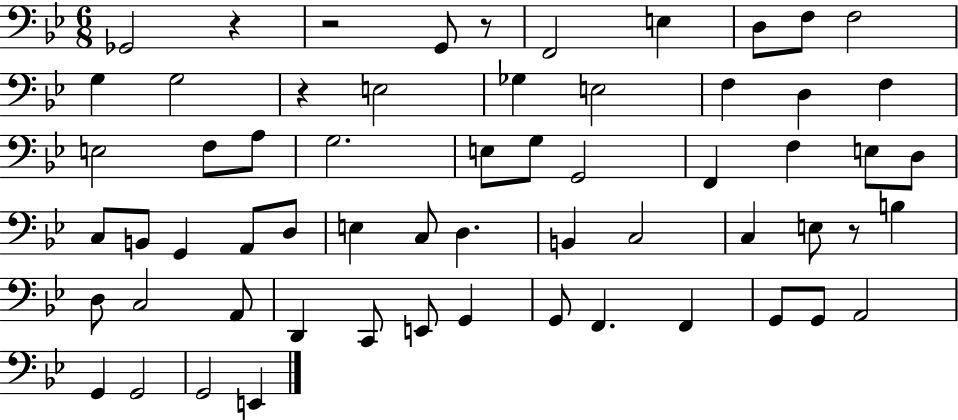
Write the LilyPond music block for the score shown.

{
  \clef bass
  \numericTimeSignature
  \time 6/8
  \key bes \major
  ges,2 r4 | r2 g,8 r8 | f,2 e4 | d8 f8 f2 | \break g4 g2 | r4 e2 | ges4 e2 | f4 d4 f4 | \break e2 f8 a8 | g2. | e8 g8 g,2 | f,4 f4 e8 d8 | \break c8 b,8 g,4 a,8 d8 | e4 c8 d4. | b,4 c2 | c4 e8 r8 b4 | \break d8 c2 a,8 | d,4 c,8 e,8 g,4 | g,8 f,4. f,4 | g,8 g,8 a,2 | \break g,4 g,2 | g,2 e,4 | \bar "|."
}